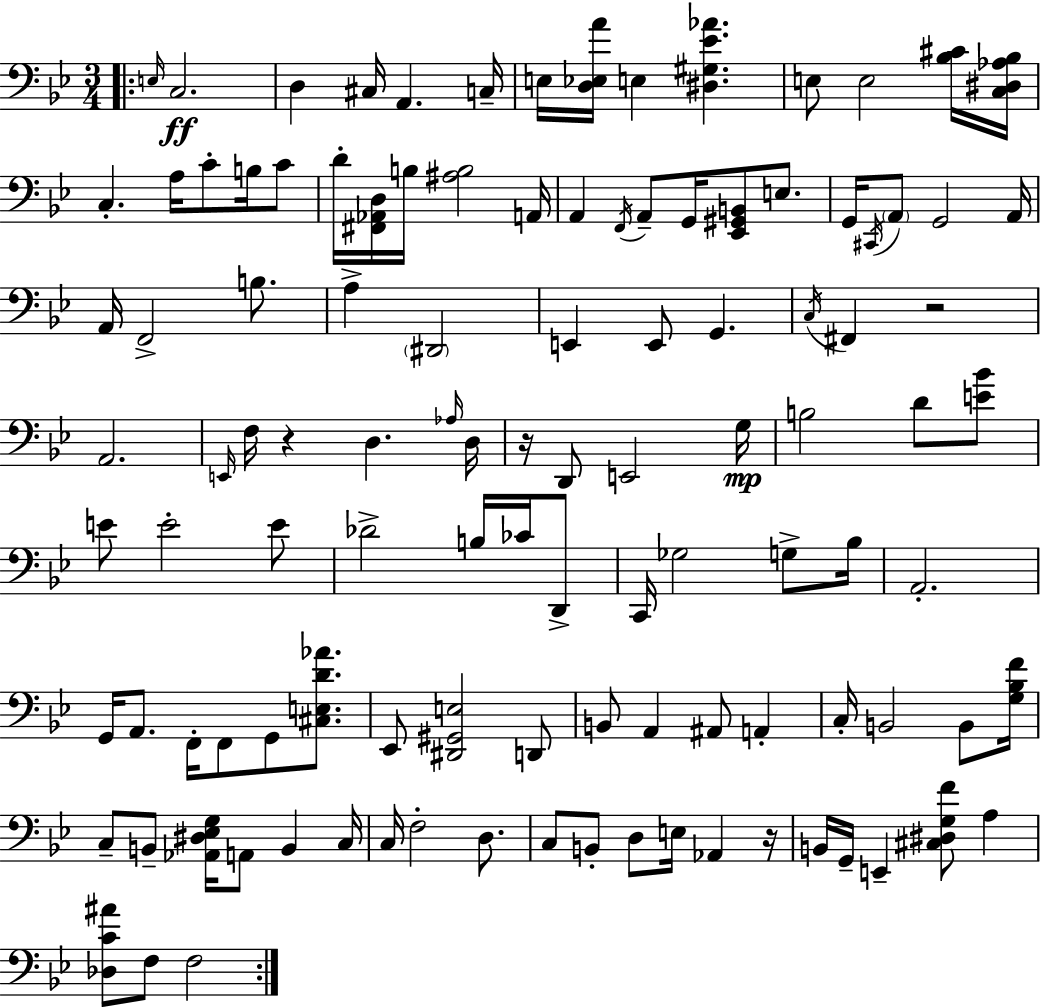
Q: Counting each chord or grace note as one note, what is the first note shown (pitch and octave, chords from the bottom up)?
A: E3